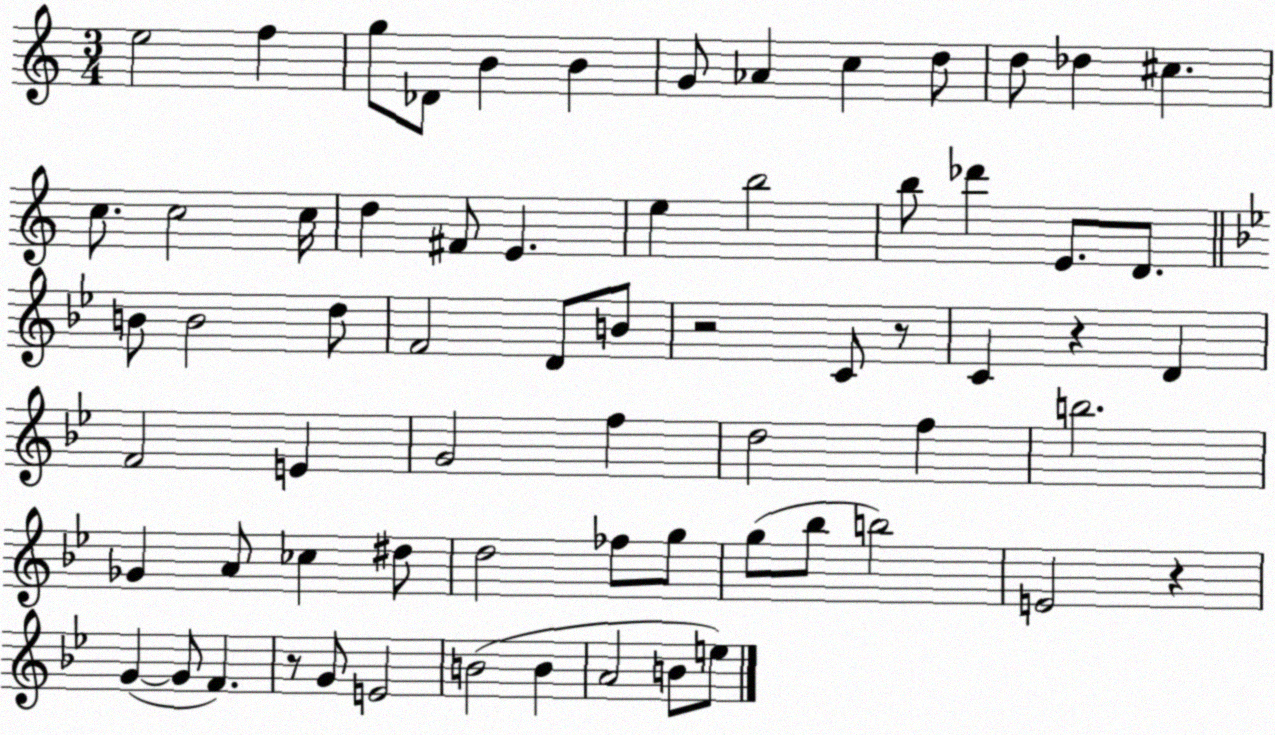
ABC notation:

X:1
T:
M:3/4
L:1/8
K:C
e4 f2 | g _D B2 B2 | G _A2 c2 d | d _d2 ^c3 |
c3/2 c4 c/2 | d2 ^F E3 | e2 b4 | b _d'2 E3/2 =D3/2 ||
K:Bb
=B =B4 d | F4 D =B | z4 C z | C2 z2 D2 |
F4 =E2 | G4 f2 | d4 f2 | =b6 |
_G2 A _c2 ^d | d4 _f g | (g b =b4) | =E4 z2 |
(G2- G F3) | z G =E4 | (=B4 =B2 | A4 =B =e) |]